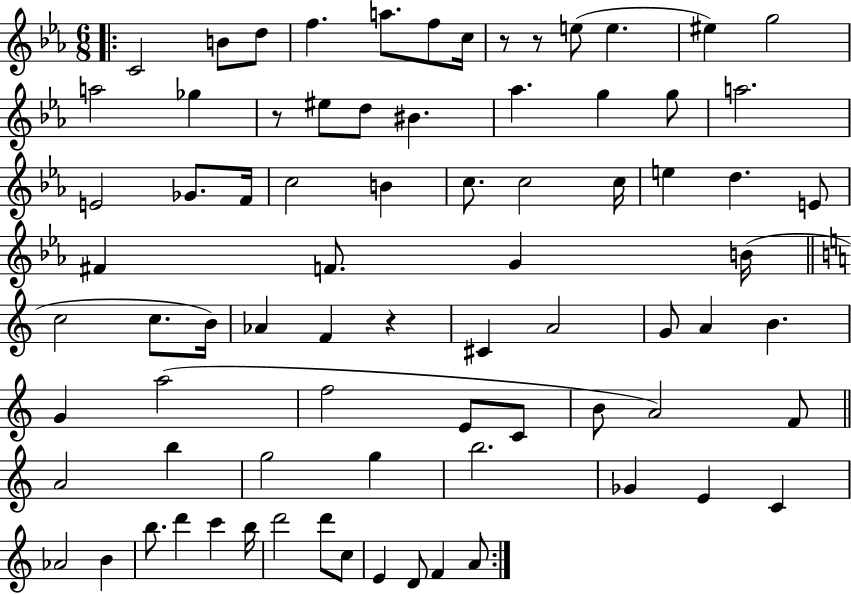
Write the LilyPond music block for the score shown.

{
  \clef treble
  \numericTimeSignature
  \time 6/8
  \key ees \major
  \repeat volta 2 { \bar ".|:" c'2 b'8 d''8 | f''4. a''8. f''8 c''16 | r8 r8 e''8( e''4. | eis''4) g''2 | \break a''2 ges''4 | r8 eis''8 d''8 bis'4. | aes''4. g''4 g''8 | a''2. | \break e'2 ges'8. f'16 | c''2 b'4 | c''8. c''2 c''16 | e''4 d''4. e'8 | \break fis'4 f'8. g'4 b'16( | \bar "||" \break \key c \major c''2 c''8. b'16) | aes'4 f'4 r4 | cis'4 a'2 | g'8 a'4 b'4. | \break g'4 a''2( | f''2 e'8 c'8 | b'8 a'2) f'8 | \bar "||" \break \key a \minor a'2 b''4 | g''2 g''4 | b''2. | ges'4 e'4 c'4 | \break aes'2 b'4 | b''8. d'''4 c'''4 b''16 | d'''2 d'''8 c''8 | e'4 d'8 f'4 a'8 | \break }
}